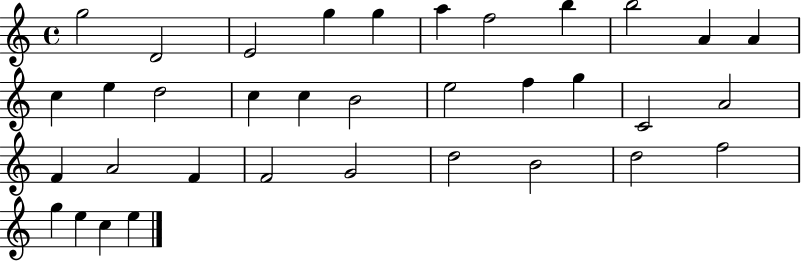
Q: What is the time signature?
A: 4/4